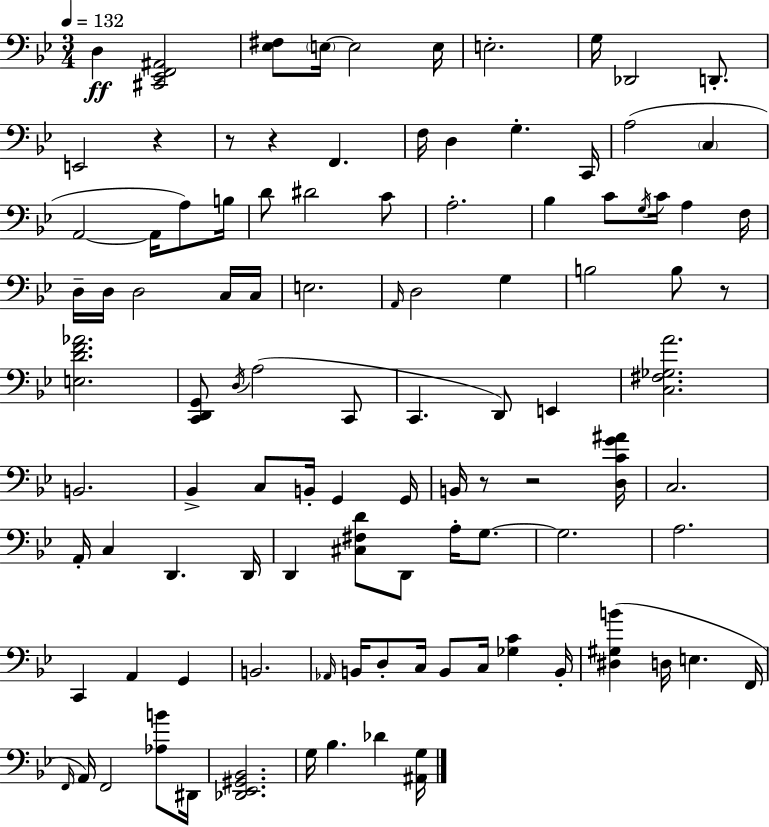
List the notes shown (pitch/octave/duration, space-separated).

D3/q [C#2,Eb2,F2,A#2]/h [Eb3,F#3]/e E3/s E3/h E3/s E3/h. G3/s Db2/h D2/e. E2/h R/q R/e R/q F2/q. F3/s D3/q G3/q. C2/s A3/h C3/q A2/h A2/s A3/e B3/s D4/e D#4/h C4/e A3/h. Bb3/q C4/e {G3/s} C4/s A3/q F3/s D3/s D3/s D3/h C3/s C3/s E3/h. {A2/s} D3/h G3/q B3/h B3/e R/e [E3,D4,F4,Ab4]/h. [C2,D2,G2]/e {D3/s} A3/h C2/e C2/q. D2/e E2/q [C3,F#3,Gb3,A4]/h. B2/h. Bb2/q C3/e B2/s G2/q G2/s B2/s R/e R/h [D3,C4,G4,A#4]/s C3/h. A2/s C3/q D2/q. D2/s D2/q [C#3,F#3,D4]/e D2/e A3/s G3/e. G3/h. A3/h. C2/q A2/q G2/q B2/h. {Ab2/s} B2/s D3/e C3/s B2/e C3/s [Gb3,C4]/q B2/s [D#3,G#3,B4]/q D3/s E3/q. F2/s {F2/s} A2/s F2/h [Ab3,B4]/e D#2/s [Db2,Eb2,G#2,Bb2]/h. G3/s Bb3/q. Db4/q [A#2,G3]/s